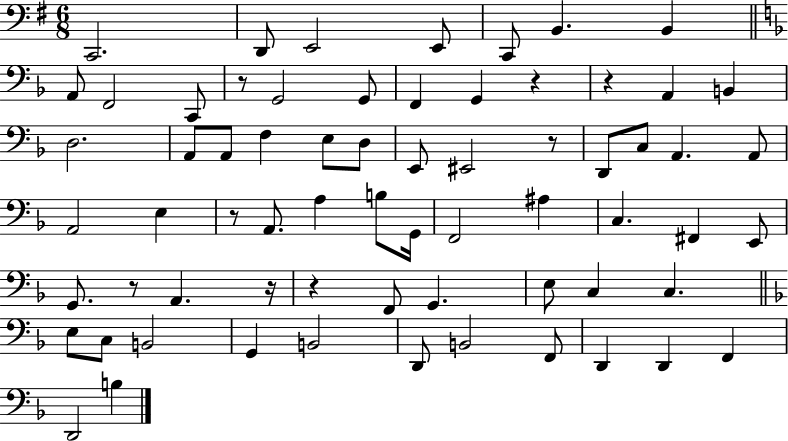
{
  \clef bass
  \numericTimeSignature
  \time 6/8
  \key g \major
  c,2. | d,8 e,2 e,8 | c,8 b,4. b,4 | \bar "||" \break \key d \minor a,8 f,2 c,8 | r8 g,2 g,8 | f,4 g,4 r4 | r4 a,4 b,4 | \break d2. | a,8 a,8 f4 e8 d8 | e,8 eis,2 r8 | d,8 c8 a,4. a,8 | \break a,2 e4 | r8 a,8. a4 b8 g,16 | f,2 ais4 | c4. fis,4 e,8 | \break g,8. r8 a,4. r16 | r4 f,8 g,4. | e8 c4 c4. | \bar "||" \break \key f \major e8 c8 b,2 | g,4 b,2 | d,8 b,2 f,8 | d,4 d,4 f,4 | \break d,2 b4 | \bar "|."
}